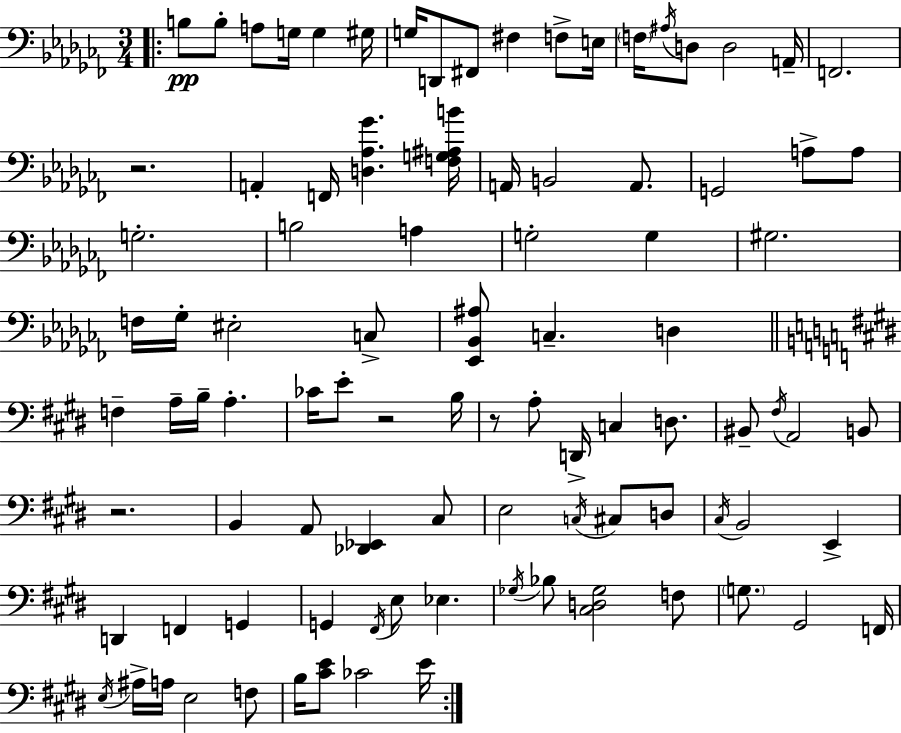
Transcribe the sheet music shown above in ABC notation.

X:1
T:
M:3/4
L:1/8
K:Abm clef=bass
|: !pp!=B, .=B, =A, =G,/2 =G,2 ^G,/2 | =G,/2 =D,, ^F,, ^F,2 !accent!=F, =E,/2 | =F,/2 {/^A,/2} =D, =D,4 !tenuto!=A,,/2 | =F,,6 |
z6 | .=A,,2 =F,,/2 [=D,_A,G]3 [=F,=G,^A,=B]/2 | =A,,/2 =B,,4 =A,,3/2 | =G,,4 !accent!=A, =A, |
.=G,6 | =B,4 =A,2 | .=G,4 =G,2 | ^G,6 |
=F,/2 .G,/2 .^E,4 !accent!=C, | [E,,B,,^A,] !tenuto!=C,3 =D,2 ||
K:E clef=bass
!tenuto!=F,2 !tenuto!A,/2 !tenuto!B,/2 .A,3 | _C/2 .E z4 B,/2 | z .A, !accent!=D,,/2 =C,2 =D,3/2 | !tenuto!^B,, {/F,/2} A,,4 =B,, |
z6 | B,,2 A,, [_D,,_E,,]2 C, | E,4 {/=C,/2} ^C, =D, | {/C,/2} B,,4 !accent!E,,2 |
=D,,2 =F,,2 =G,,2 | =G,,2 {/F,,/2} E, _E,3 | {/_G,/2} _B, [C,=D,_G,]4 =F, | =G,3/2 ^G,,4 =F,,/2 |
{/E,/2} !accent!^A,/2 =A,/2 E,4 =F, | B,/2 [CE] _C4 E/2 :|